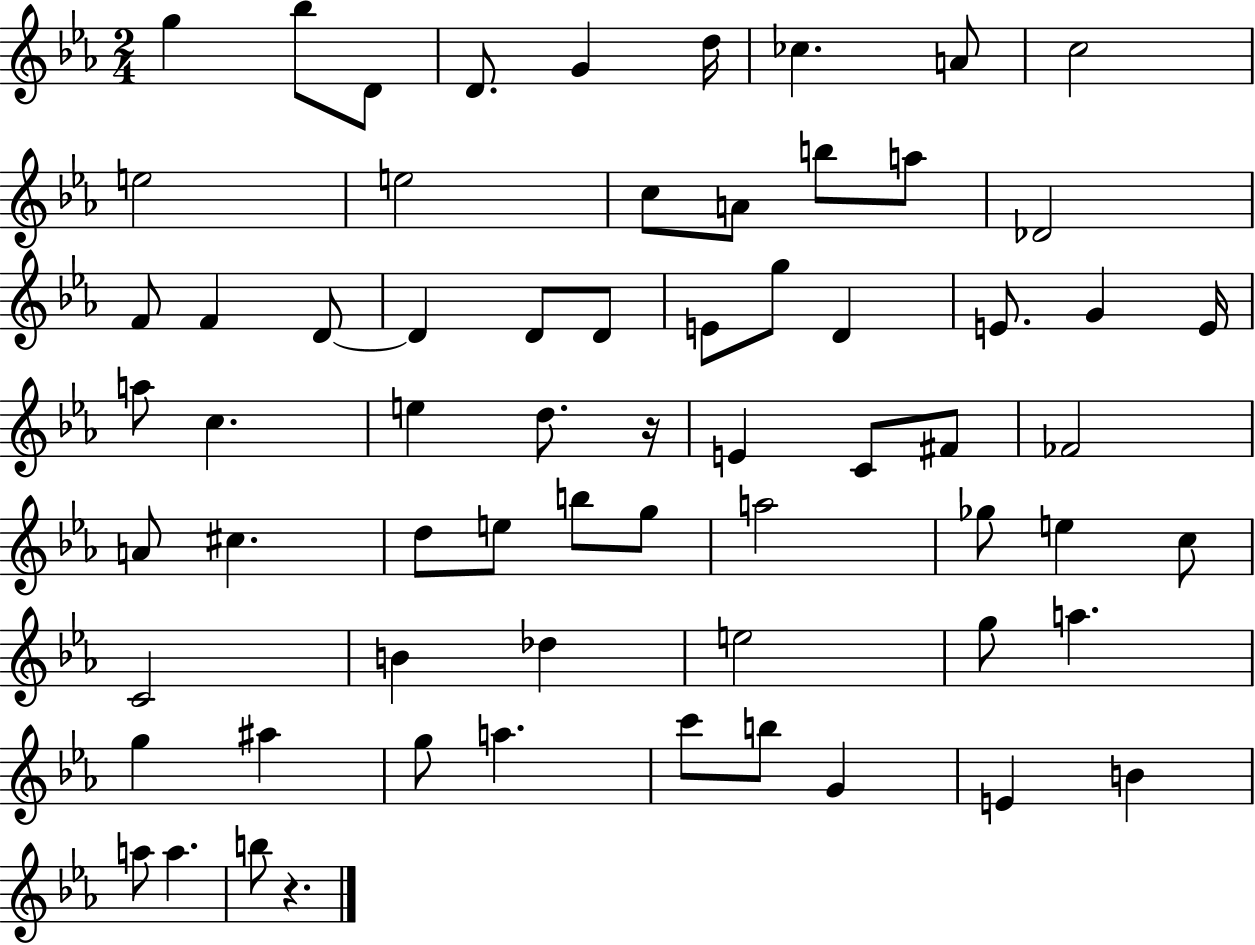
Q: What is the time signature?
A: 2/4